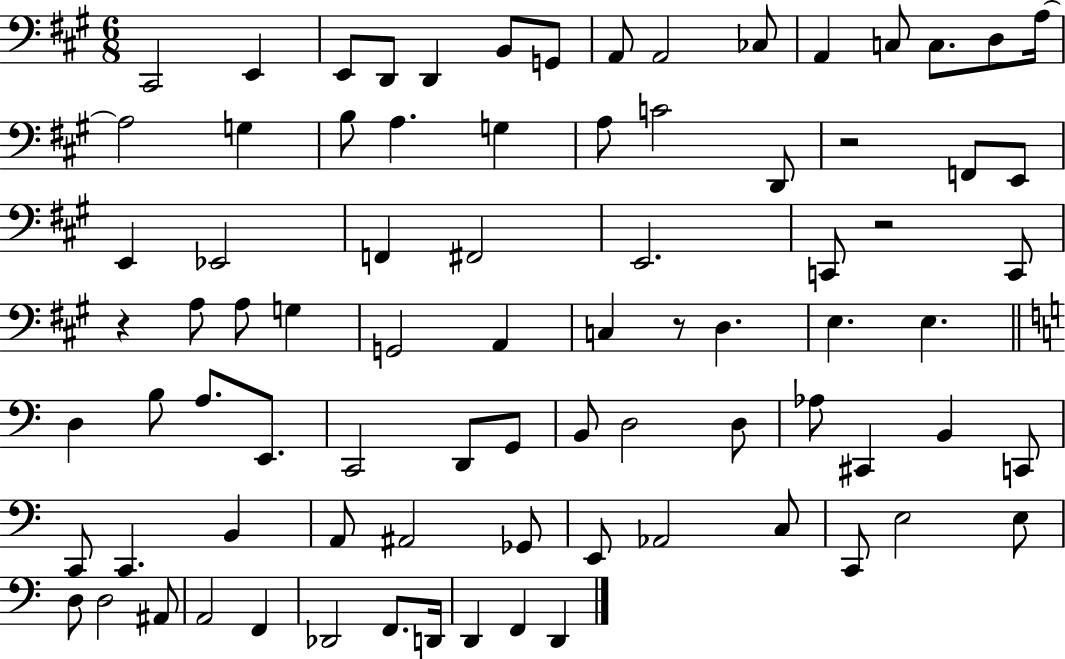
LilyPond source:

{
  \clef bass
  \numericTimeSignature
  \time 6/8
  \key a \major
  cis,2 e,4 | e,8 d,8 d,4 b,8 g,8 | a,8 a,2 ces8 | a,4 c8 c8. d8 a16~ | \break a2 g4 | b8 a4. g4 | a8 c'2 d,8 | r2 f,8 e,8 | \break e,4 ees,2 | f,4 fis,2 | e,2. | c,8 r2 c,8 | \break r4 a8 a8 g4 | g,2 a,4 | c4 r8 d4. | e4. e4. | \break \bar "||" \break \key a \minor d4 b8 a8. e,8. | c,2 d,8 g,8 | b,8 d2 d8 | aes8 cis,4 b,4 c,8 | \break c,8 c,4. b,4 | a,8 ais,2 ges,8 | e,8 aes,2 c8 | c,8 e2 e8 | \break d8 d2 ais,8 | a,2 f,4 | des,2 f,8. d,16 | d,4 f,4 d,4 | \break \bar "|."
}